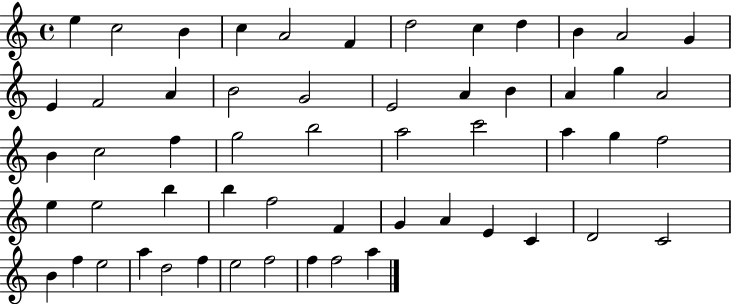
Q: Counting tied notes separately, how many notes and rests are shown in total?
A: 56